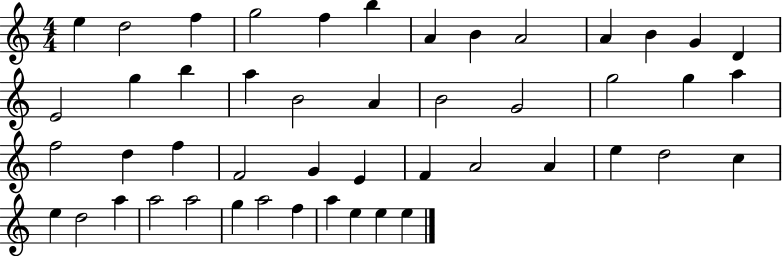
E5/q D5/h F5/q G5/h F5/q B5/q A4/q B4/q A4/h A4/q B4/q G4/q D4/q E4/h G5/q B5/q A5/q B4/h A4/q B4/h G4/h G5/h G5/q A5/q F5/h D5/q F5/q F4/h G4/q E4/q F4/q A4/h A4/q E5/q D5/h C5/q E5/q D5/h A5/q A5/h A5/h G5/q A5/h F5/q A5/q E5/q E5/q E5/q